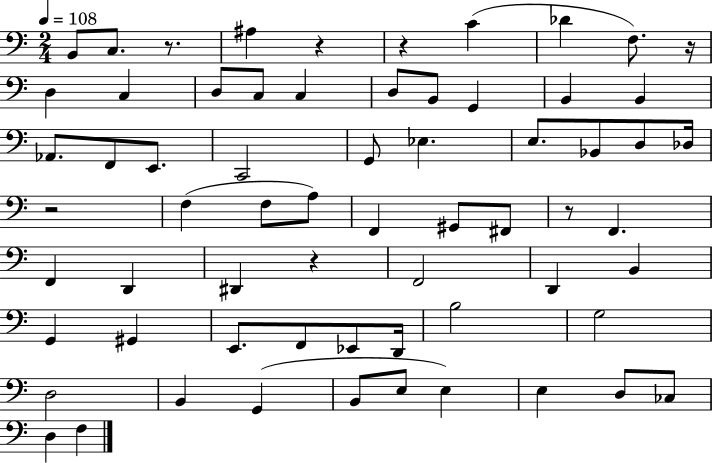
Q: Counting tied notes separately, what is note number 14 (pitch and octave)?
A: G2